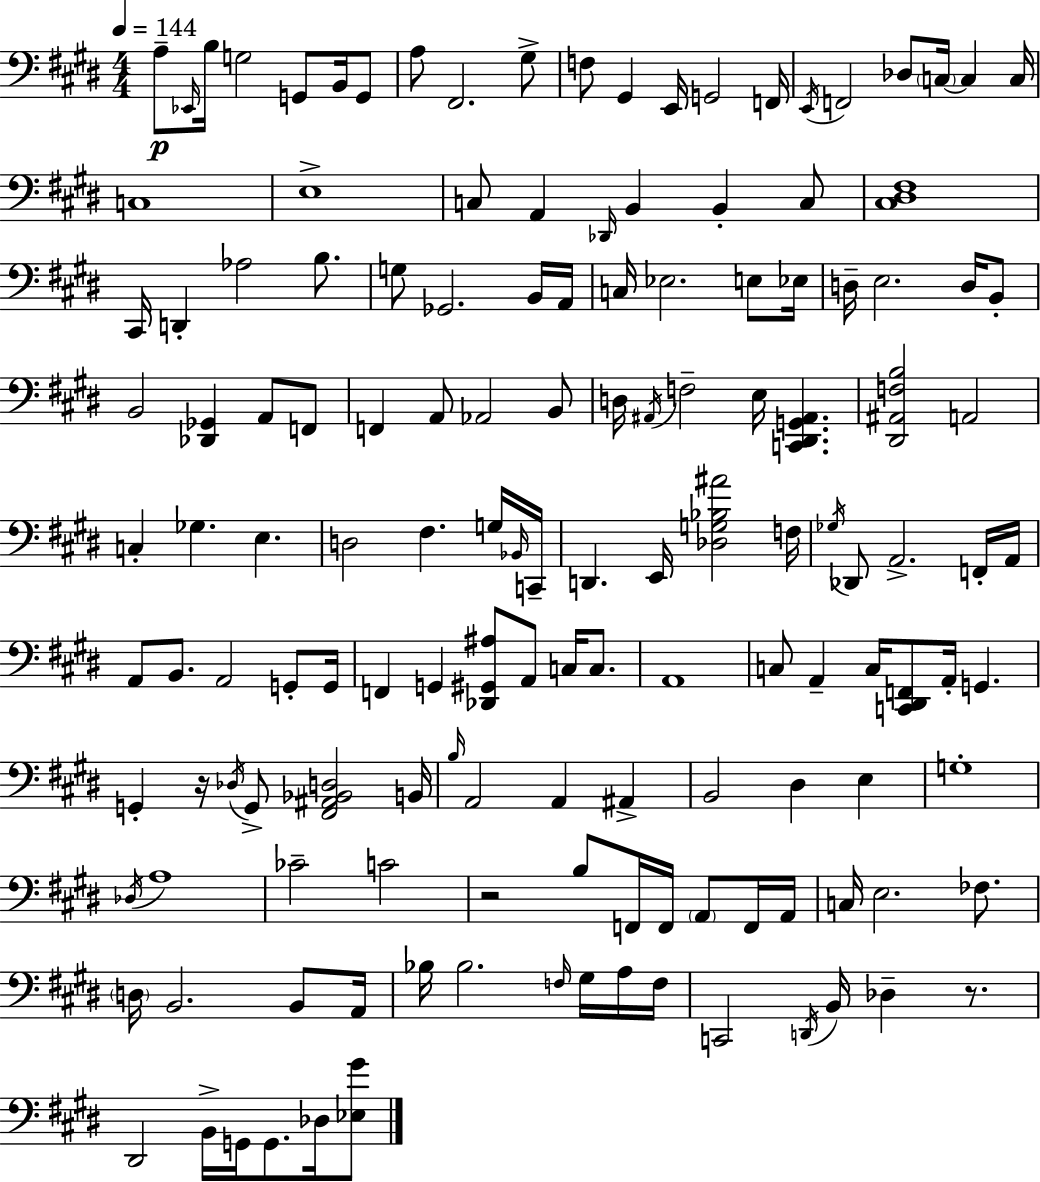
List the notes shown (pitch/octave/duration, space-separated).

A3/e {Eb2/s} B3/s G3/h G2/e B2/s G2/e A3/e F#2/h. G#3/e F3/e G#2/q E2/s G2/h F2/s {E2/s} F2/h Db3/e C3/s C3/q C3/s C3/w E3/w C3/e A2/q {Db2/s} B2/q B2/q C3/e [C#3,D#3,F#3]/w C#2/s D2/q Ab3/h B3/e. G3/e Gb2/h. B2/s A2/s C3/s Eb3/h. E3/e Eb3/s D3/s E3/h. D3/s B2/e B2/h [Db2,Gb2]/q A2/e F2/e F2/q A2/e Ab2/h B2/e D3/s {A#2/s} F3/h E3/s [C2,D#2,G2,A#2]/q. [D#2,A#2,F3,B3]/h A2/h C3/q Gb3/q. E3/q. D3/h F#3/q. G3/s {Bb2/s} C2/s D2/q. E2/s [Db3,G3,Bb3,A#4]/h F3/s {Gb3/s} Db2/e A2/h. F2/s A2/s A2/e B2/e. A2/h G2/e G2/s F2/q G2/q [Db2,G#2,A#3]/e A2/e C3/s C3/e. A2/w C3/e A2/q C3/s [C2,D#2,F2]/e A2/s G2/q. G2/q R/s {Db3/s} G2/e [F#2,A#2,Bb2,D3]/h B2/s {B3/s} A2/h A2/q A#2/q B2/h D#3/q E3/q G3/w {Db3/s} A3/w Cb4/h C4/h R/h B3/e F2/s F2/s A2/e F2/s A2/s C3/s E3/h. Fb3/e. D3/s B2/h. B2/e A2/s Bb3/s Bb3/h. {F3/s} G#3/s A3/s F3/s C2/h {D2/s} B2/s Db3/q R/e. D#2/h B2/s G2/s G2/e. Db3/s [Eb3,G#4]/e